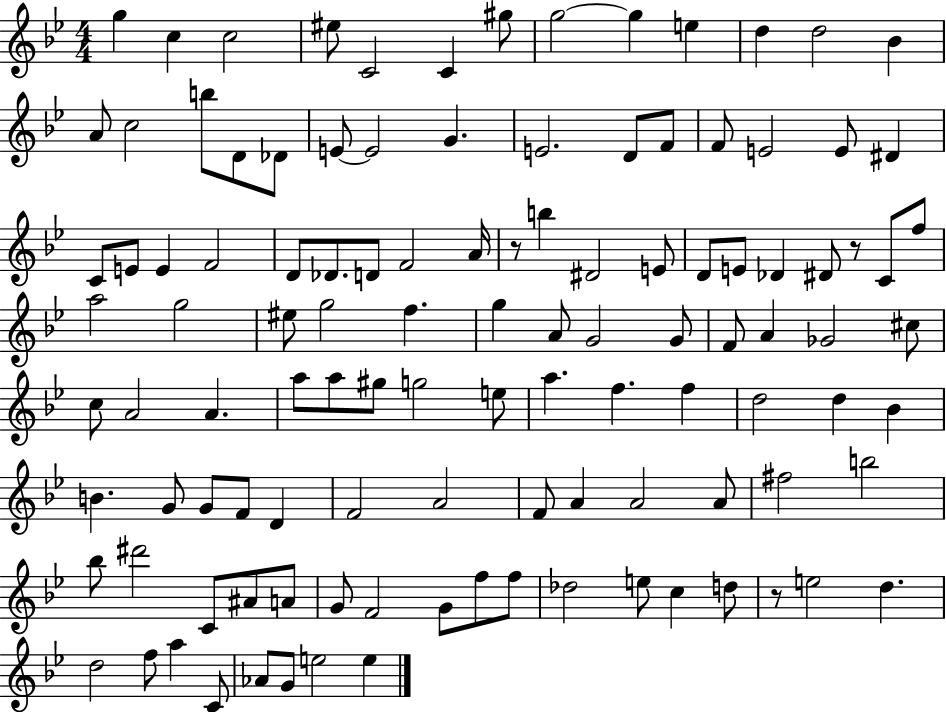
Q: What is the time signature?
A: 4/4